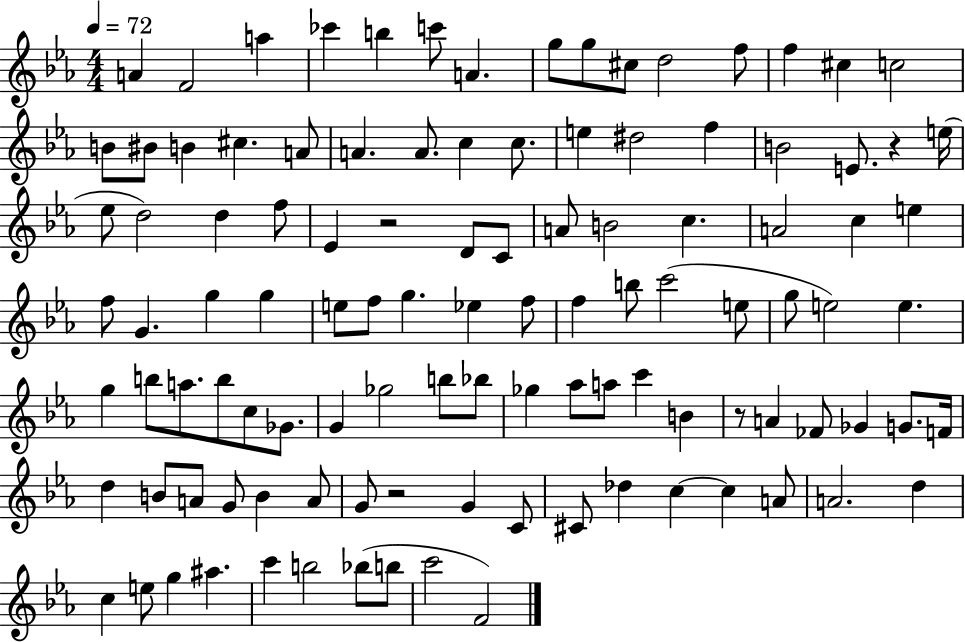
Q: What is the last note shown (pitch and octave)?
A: F4